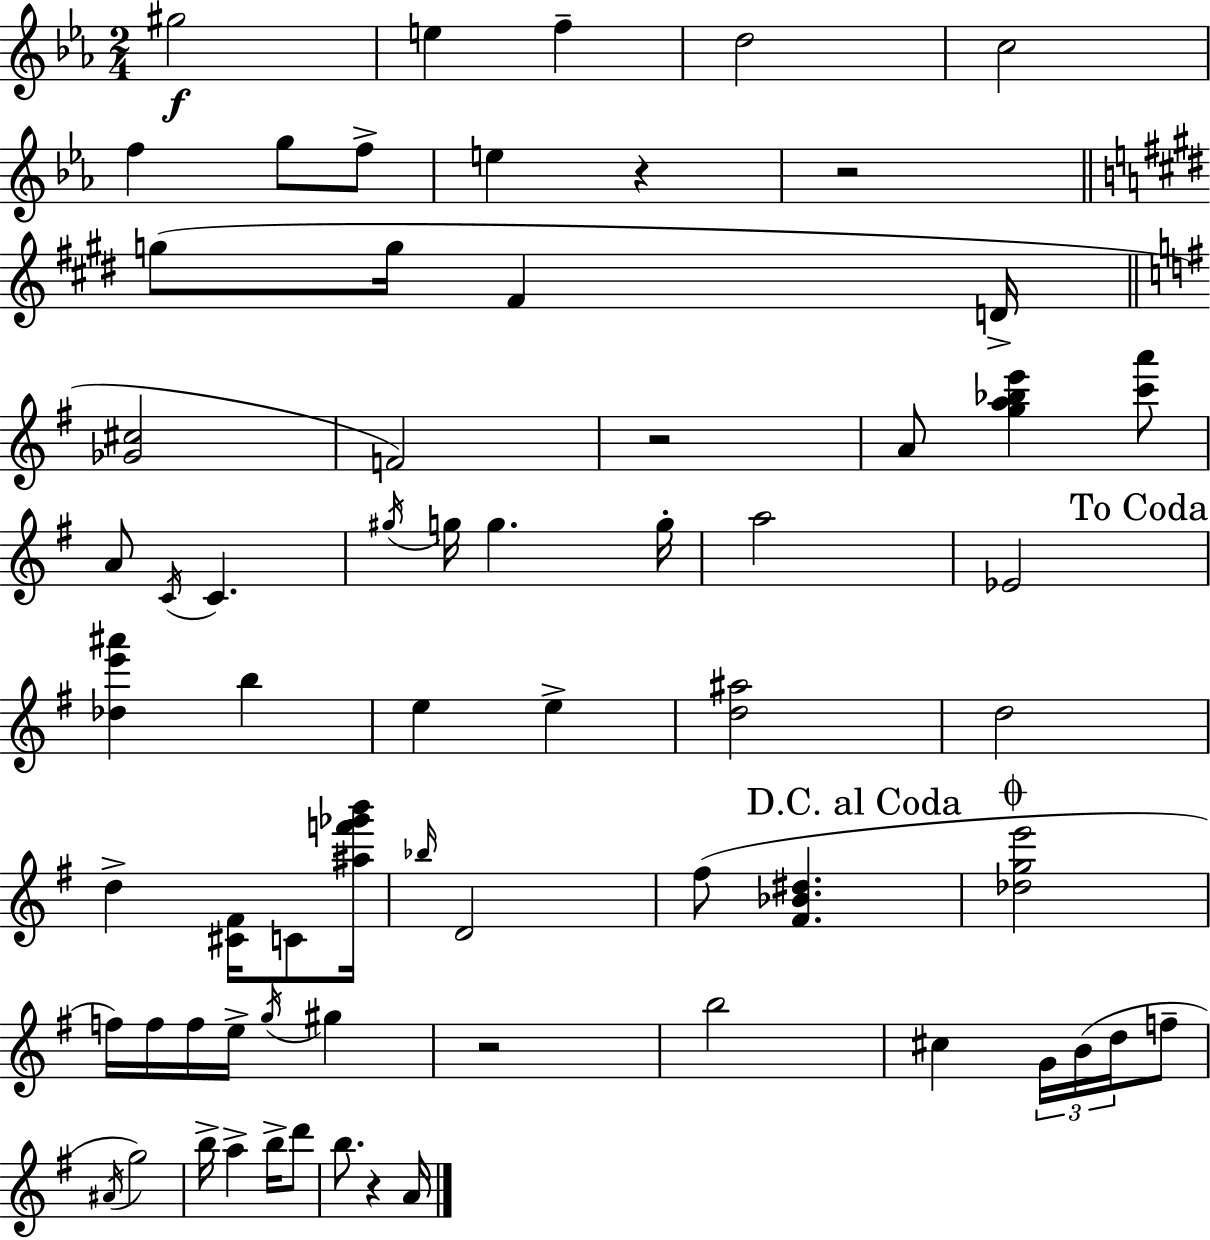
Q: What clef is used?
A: treble